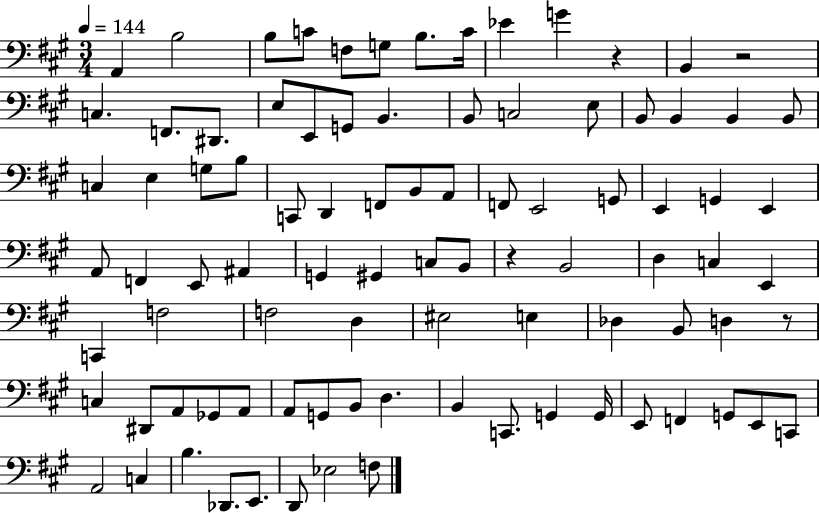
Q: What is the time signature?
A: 3/4